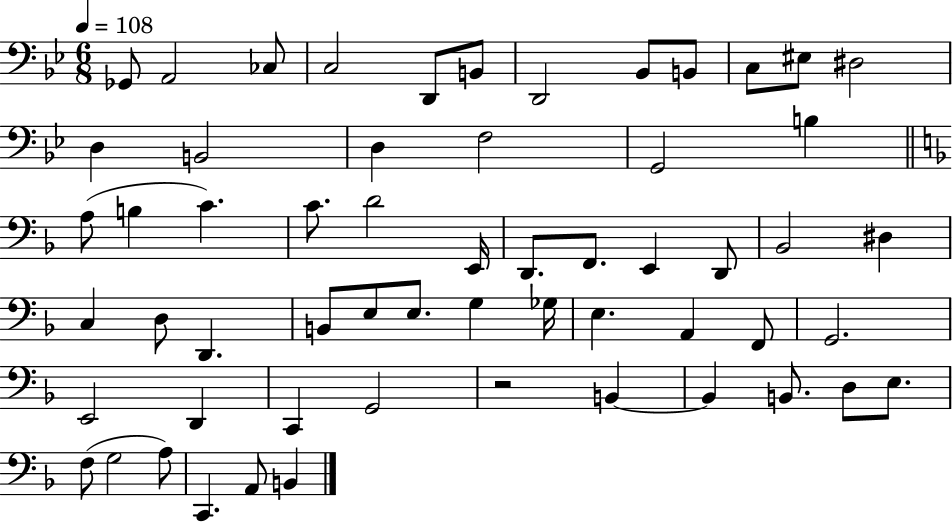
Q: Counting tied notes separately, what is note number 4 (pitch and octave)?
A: C3